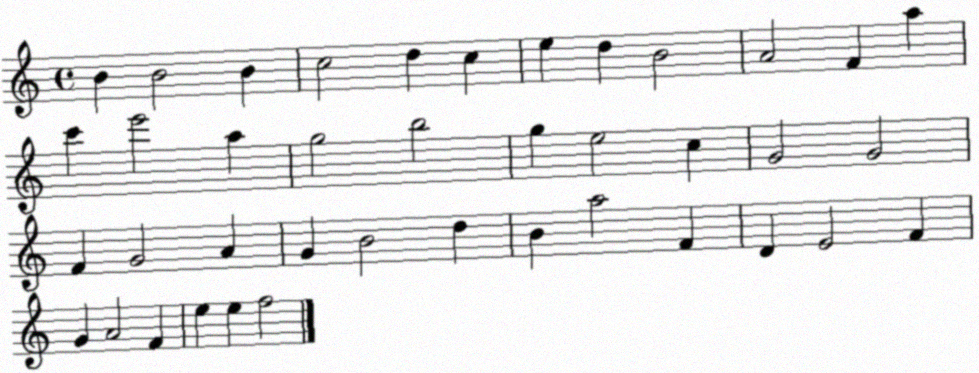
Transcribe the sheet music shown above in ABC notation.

X:1
T:
M:C
L:1/8
K:C
B2 B4 B2 | c4 d2 c2 | e2 d2 B4 | A4 F2 a2 |
c'2 e'4 a2 | g4 b4 | g2 e4 c2 | G4 G4 |
F2 G4 A2 | G2 B4 d2 | B2 a4 F2 | D2 E4 F2 |
G2 A4 F2 | e2 e2 f4 |]